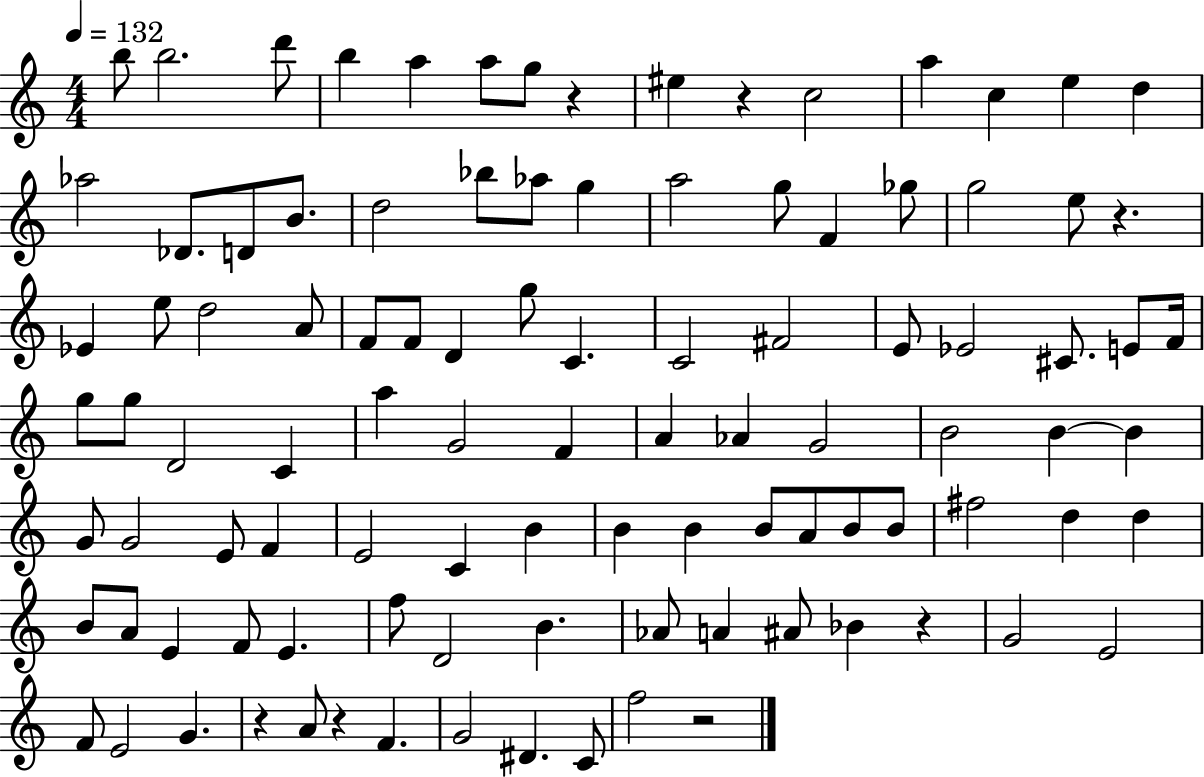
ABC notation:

X:1
T:
M:4/4
L:1/8
Q:1/4=132
K:C
b b6 d' | b2 a2 a g z2 | ^e2 z2 c4 | a2 c2 e2 d2 |
_a4 _D3/2 =D B3/2 | d4 _b _a g2 | a4 g F2 _g | g4 e z3 |
_E2 =e d4 A | F F D2 g C3 | C4 ^F4 | E _E4 ^C3/2 =E F/2 |
g g D4 C2 | a2 G4 F2 | A2 _A2 G4 | B4 B2- B2 |
G G4 E F2 | E4 C2 B2 | B2 B2 B A B B | ^f4 d2 d2 |
B A E2 F E3 | f D4 B3 | _A =A2 ^A _B2 z2 | G4 E4 |
F E4 G3 | z2 A z2 F3 | G4 ^D3 C | f4 z4 |]